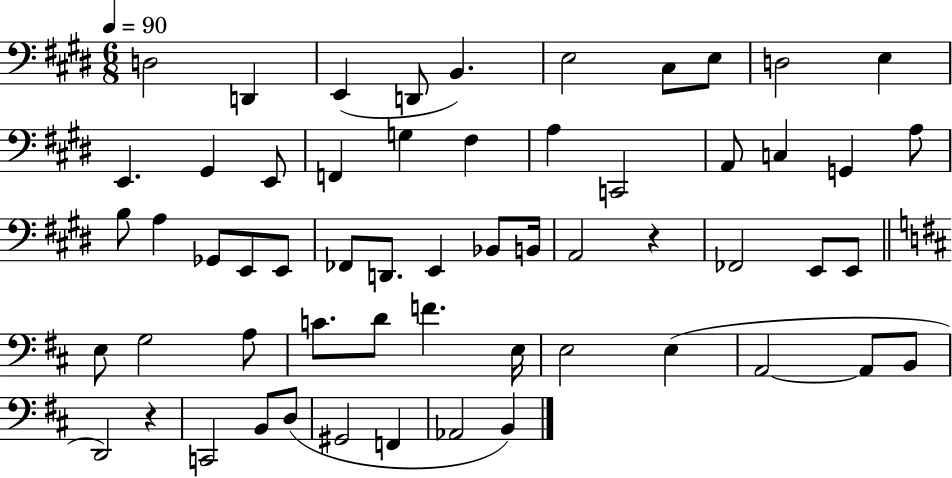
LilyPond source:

{
  \clef bass
  \numericTimeSignature
  \time 6/8
  \key e \major
  \tempo 4 = 90
  d2 d,4 | e,4( d,8 b,4.) | e2 cis8 e8 | d2 e4 | \break e,4. gis,4 e,8 | f,4 g4 fis4 | a4 c,2 | a,8 c4 g,4 a8 | \break b8 a4 ges,8 e,8 e,8 | fes,8 d,8. e,4 bes,8 b,16 | a,2 r4 | fes,2 e,8 e,8 | \break \bar "||" \break \key d \major e8 g2 a8 | c'8. d'8 f'4. e16 | e2 e4( | a,2~ a,8 b,8 | \break d,2) r4 | c,2 b,8 d8( | gis,2 f,4 | aes,2 b,4) | \break \bar "|."
}